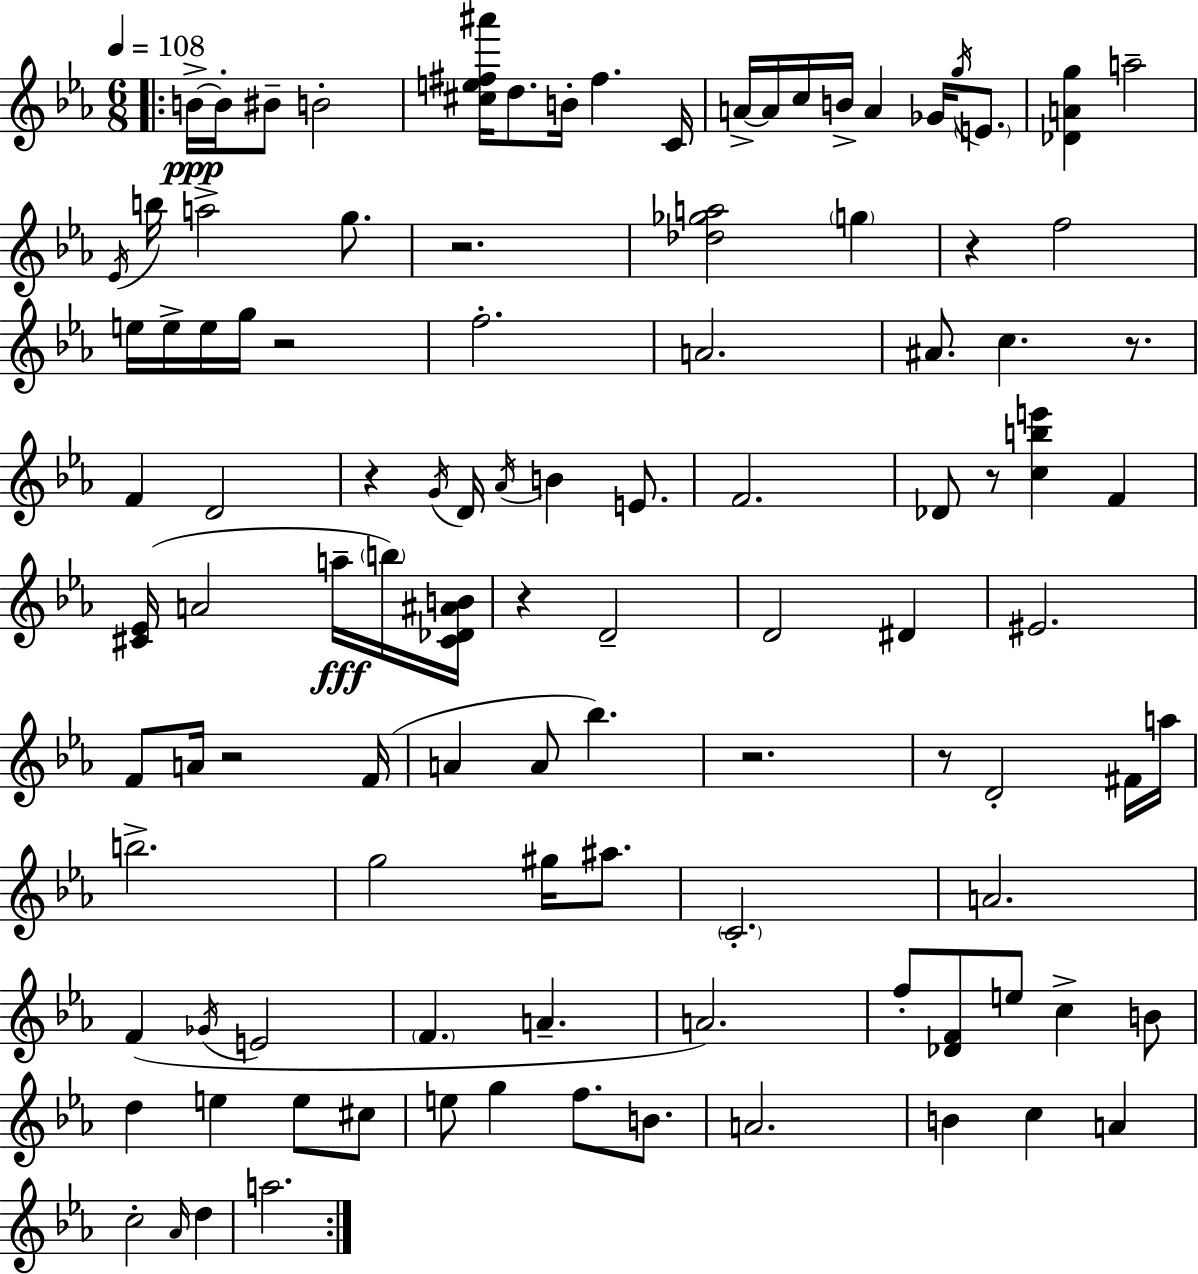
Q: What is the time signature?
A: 6/8